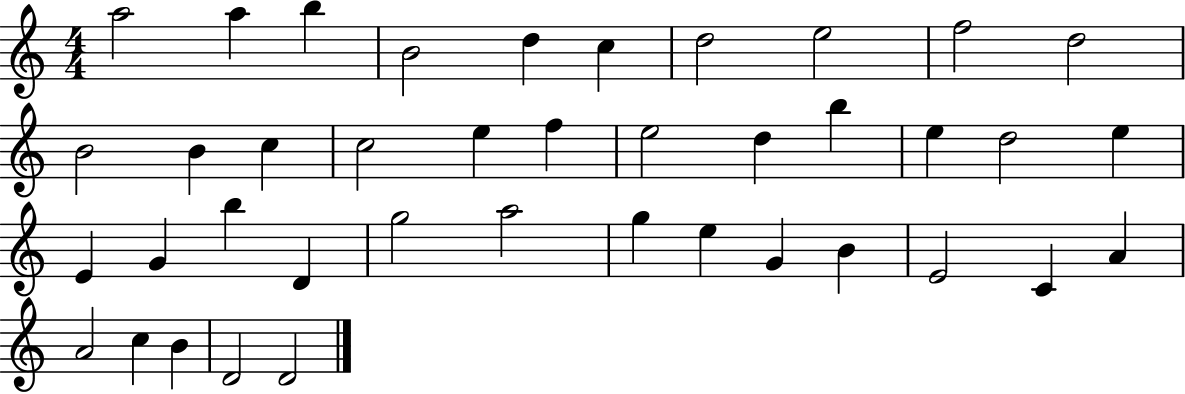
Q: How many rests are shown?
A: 0